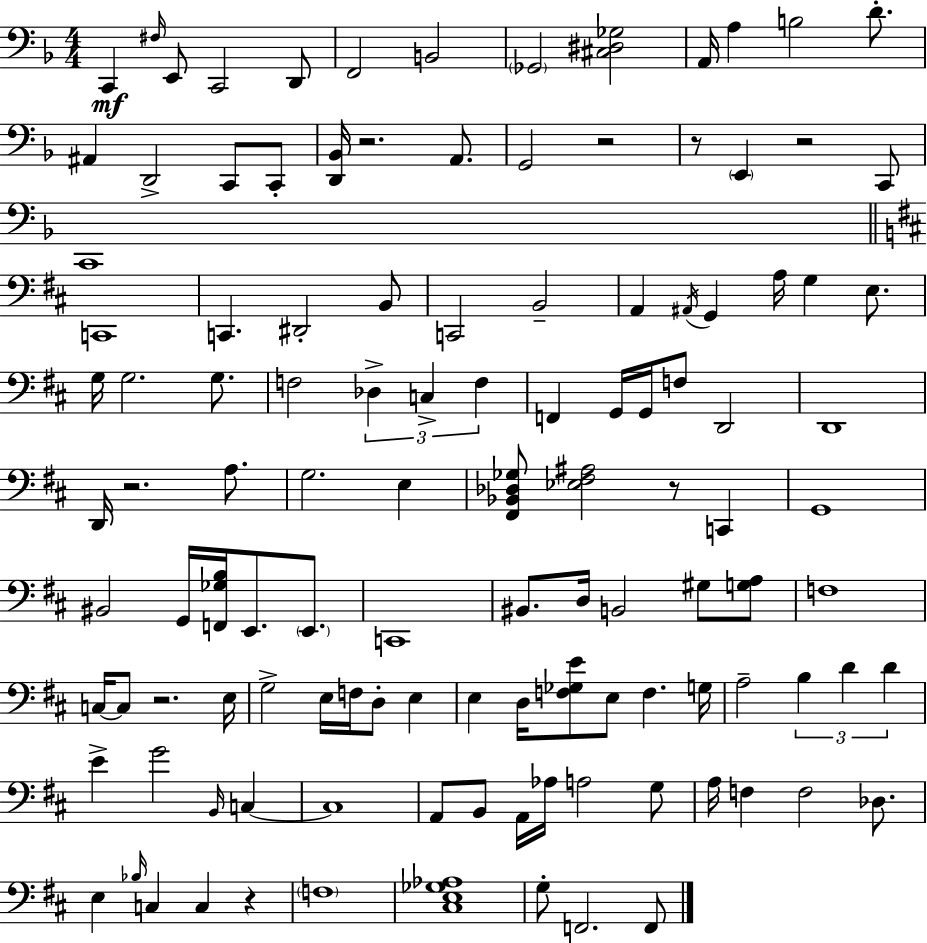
C2/q {F#3/s} E2/e C2/h D2/e F2/h B2/h Gb2/h [C#3,D#3,Gb3]/h A2/s A3/q B3/h D4/e. A#2/q D2/h C2/e C2/e [D2,Bb2]/s R/h. A2/e. G2/h R/h R/e E2/q R/h C2/e C2/w C2/w C2/q. D#2/h B2/e C2/h B2/h A2/q {A#2/s} G2/q A3/s G3/q E3/e. G3/s G3/h. G3/e. F3/h 3(Db3/q C3/q F3/q) F2/q G2/s G2/s F3/e D2/h D2/w D2/s R/h. A3/e. G3/h. E3/q [F#2,Bb2,Db3,Gb3]/e [Eb3,F#3,A#3]/h R/e C2/q G2/w B#2/h G2/s [F2,Gb3,B3]/s E2/e. E2/e. C2/w B#2/e. D3/s B2/h G#3/e [G3,A3]/e F3/w C3/s C3/e R/h. E3/s G3/h E3/s F3/s D3/e E3/q E3/q D3/s [F3,Gb3,E4]/e E3/e F3/q. G3/s A3/h 3(B3/q D4/q D4/q) E4/q G4/h {B2/s} C3/q C3/w A2/e B2/e A2/s Ab3/s A3/h G3/e A3/s F3/q F3/h Db3/e. E3/q {Bb3/s} C3/q C3/q R/q F3/w [C#3,E3,Gb3,Ab3]/w G3/e F2/h. F2/e